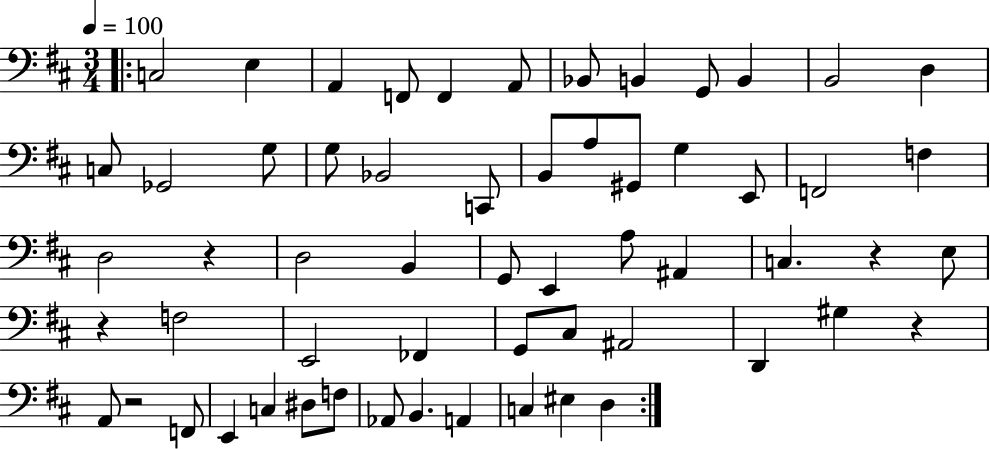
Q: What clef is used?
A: bass